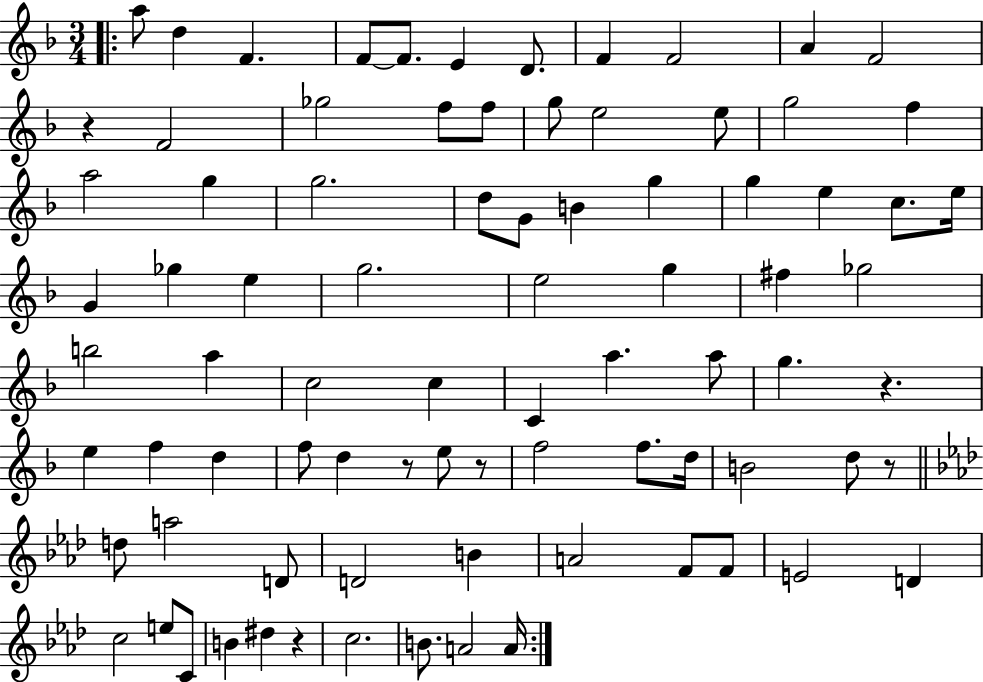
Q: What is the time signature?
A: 3/4